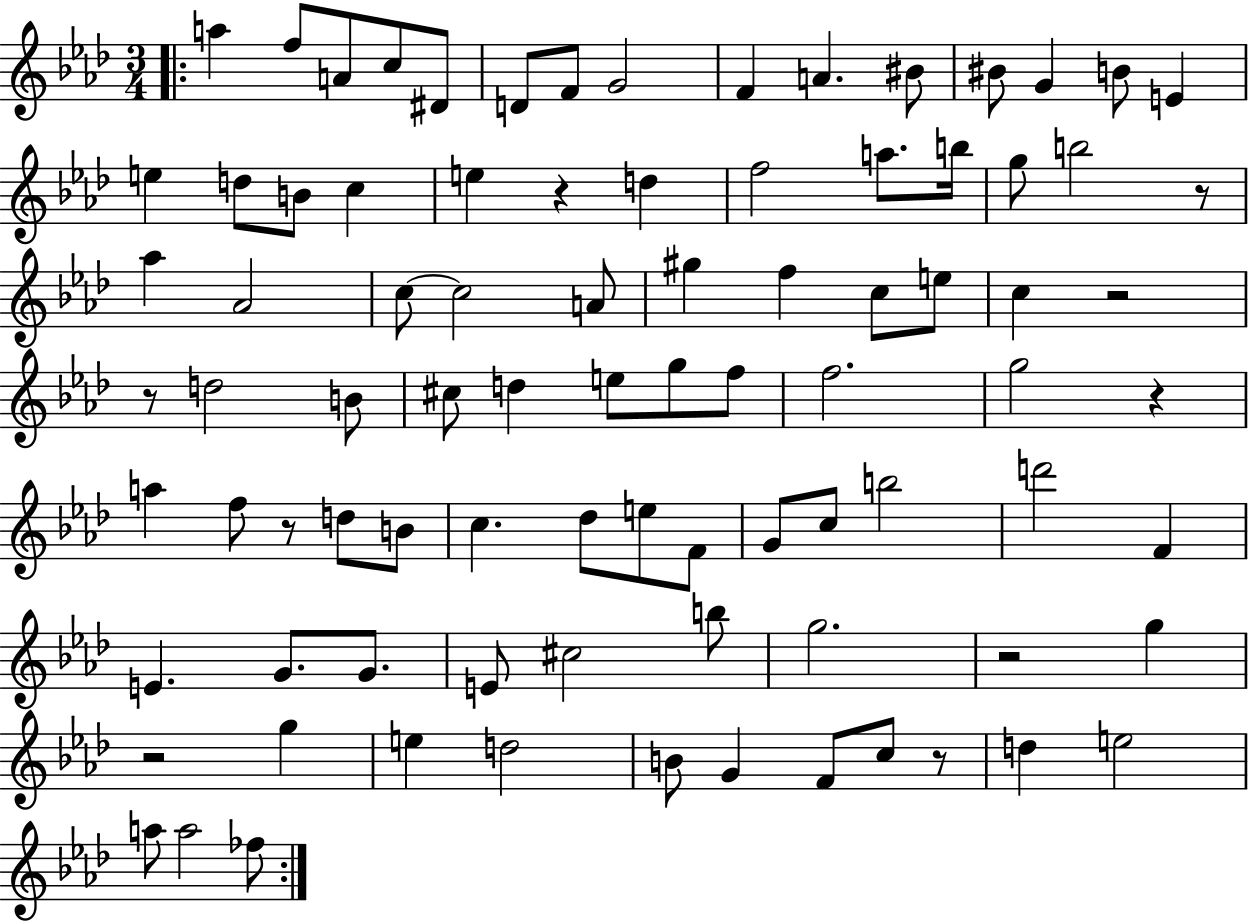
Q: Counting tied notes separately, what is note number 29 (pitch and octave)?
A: C5